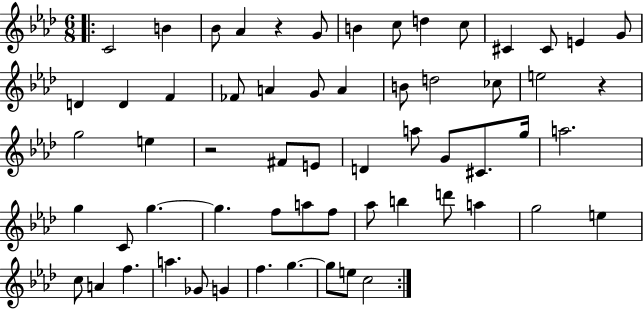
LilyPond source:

{
  \clef treble
  \numericTimeSignature
  \time 6/8
  \key aes \major
  \repeat volta 2 { \bar ".|:" c'2 b'4 | bes'8 aes'4 r4 g'8 | b'4 c''8 d''4 c''8 | cis'4 cis'8 e'4 g'8 | \break d'4 d'4 f'4 | fes'8 a'4 g'8 a'4 | b'8 d''2 ces''8 | e''2 r4 | \break g''2 e''4 | r2 fis'8 e'8 | d'4 a''8 g'8 cis'8. g''16 | a''2. | \break g''4 c'8 g''4.~ | g''4. f''8 a''8 f''8 | aes''8 b''4 d'''8 a''4 | g''2 e''4 | \break c''8 a'4 f''4. | a''4. ges'8 g'4 | f''4. g''4.~ | g''8 e''8 c''2 | \break }
}